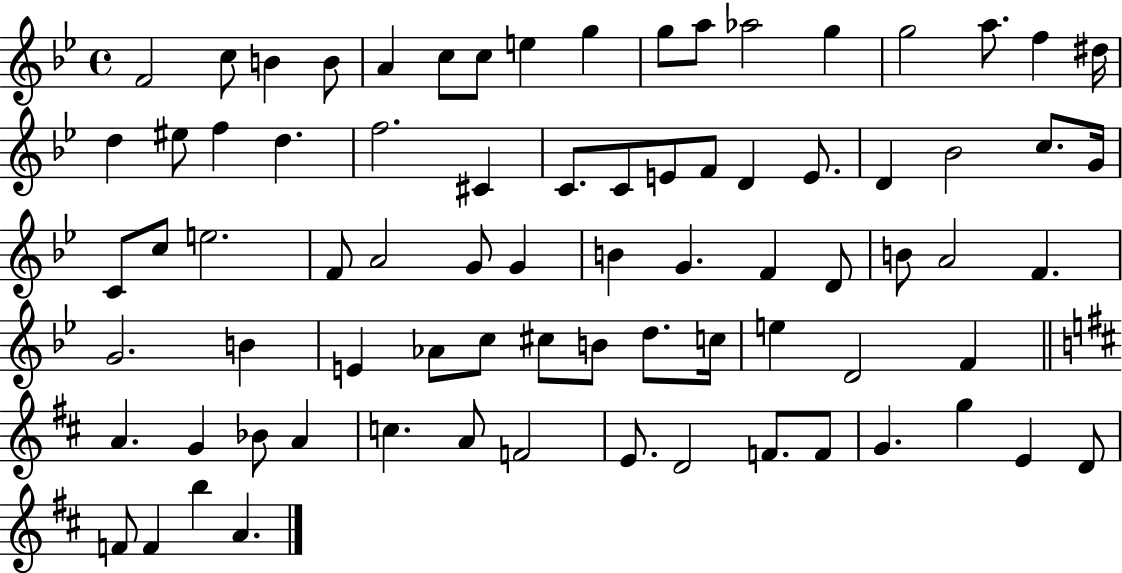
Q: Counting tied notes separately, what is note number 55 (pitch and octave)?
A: D5